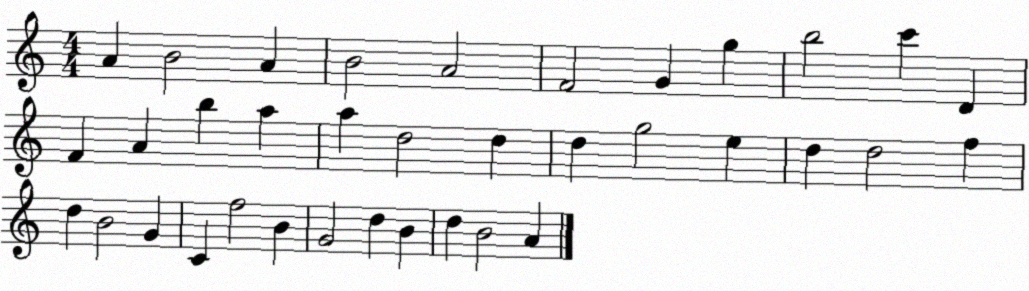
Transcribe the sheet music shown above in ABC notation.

X:1
T:
M:4/4
L:1/8
K:C
A2 B4 A2 | B4 A4 | F4 G2 g2 | b4 c'2 D2 |
F2 A2 b2 a2 | a2 d4 d2 | d2 g4 e2 | d2 d4 f2 |
d2 B4 G2 | C2 f4 B2 | G4 d2 B2 | d2 B4 A2 |]